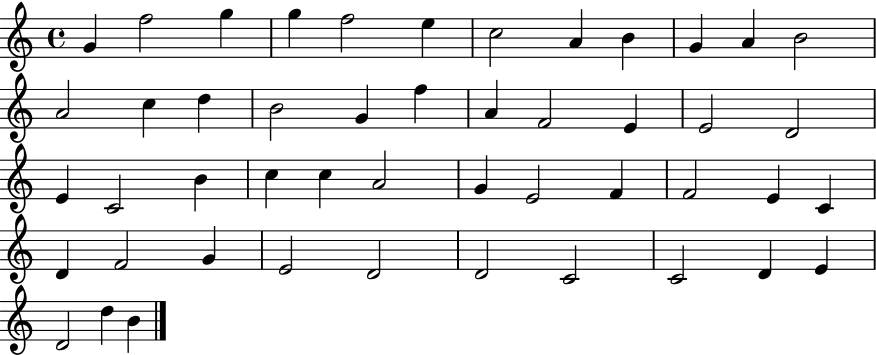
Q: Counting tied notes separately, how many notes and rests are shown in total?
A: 48